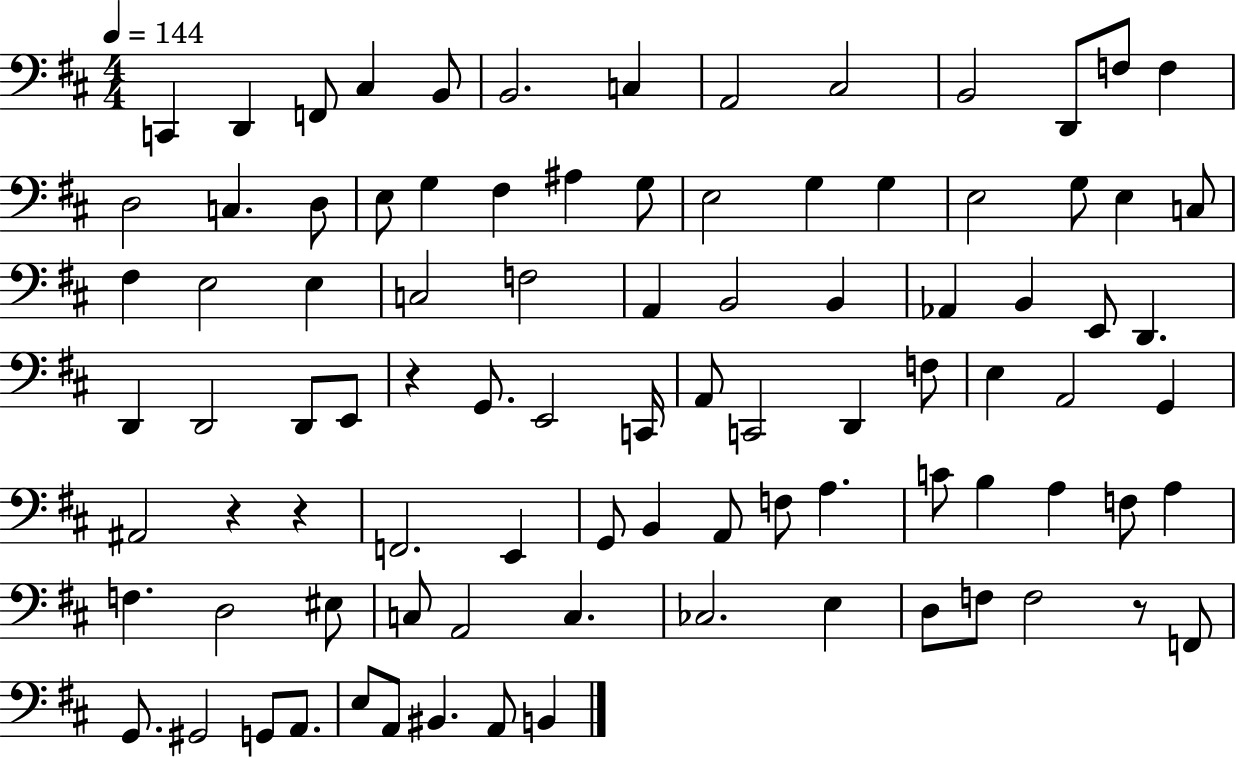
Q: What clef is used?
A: bass